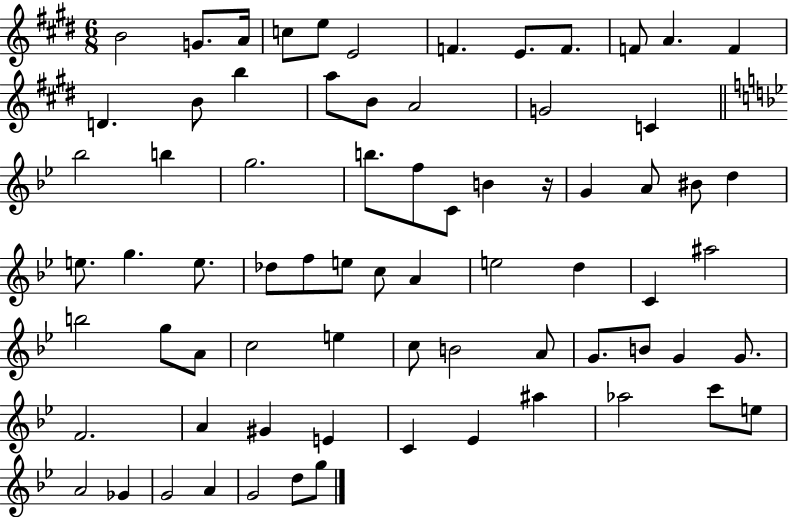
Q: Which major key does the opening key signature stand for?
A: E major